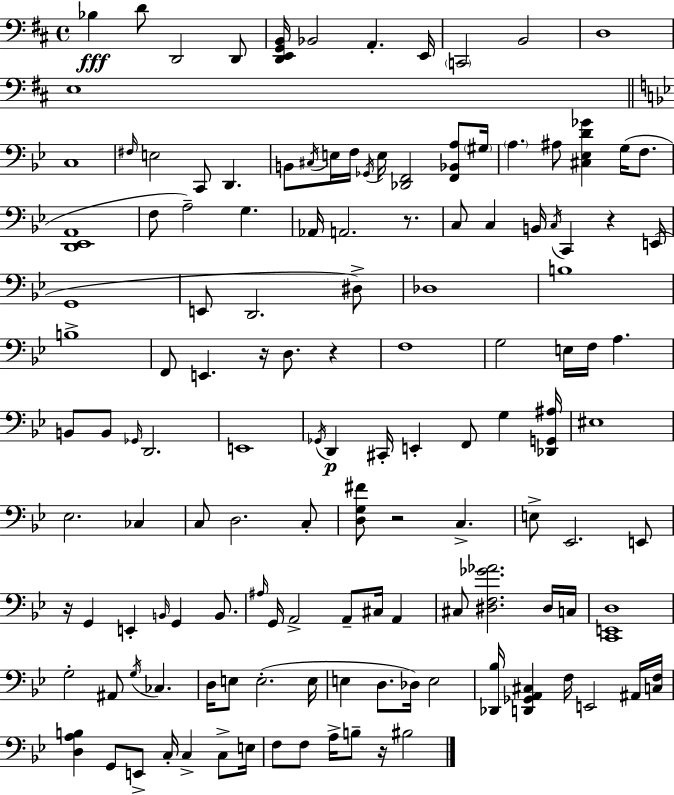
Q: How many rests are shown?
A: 7